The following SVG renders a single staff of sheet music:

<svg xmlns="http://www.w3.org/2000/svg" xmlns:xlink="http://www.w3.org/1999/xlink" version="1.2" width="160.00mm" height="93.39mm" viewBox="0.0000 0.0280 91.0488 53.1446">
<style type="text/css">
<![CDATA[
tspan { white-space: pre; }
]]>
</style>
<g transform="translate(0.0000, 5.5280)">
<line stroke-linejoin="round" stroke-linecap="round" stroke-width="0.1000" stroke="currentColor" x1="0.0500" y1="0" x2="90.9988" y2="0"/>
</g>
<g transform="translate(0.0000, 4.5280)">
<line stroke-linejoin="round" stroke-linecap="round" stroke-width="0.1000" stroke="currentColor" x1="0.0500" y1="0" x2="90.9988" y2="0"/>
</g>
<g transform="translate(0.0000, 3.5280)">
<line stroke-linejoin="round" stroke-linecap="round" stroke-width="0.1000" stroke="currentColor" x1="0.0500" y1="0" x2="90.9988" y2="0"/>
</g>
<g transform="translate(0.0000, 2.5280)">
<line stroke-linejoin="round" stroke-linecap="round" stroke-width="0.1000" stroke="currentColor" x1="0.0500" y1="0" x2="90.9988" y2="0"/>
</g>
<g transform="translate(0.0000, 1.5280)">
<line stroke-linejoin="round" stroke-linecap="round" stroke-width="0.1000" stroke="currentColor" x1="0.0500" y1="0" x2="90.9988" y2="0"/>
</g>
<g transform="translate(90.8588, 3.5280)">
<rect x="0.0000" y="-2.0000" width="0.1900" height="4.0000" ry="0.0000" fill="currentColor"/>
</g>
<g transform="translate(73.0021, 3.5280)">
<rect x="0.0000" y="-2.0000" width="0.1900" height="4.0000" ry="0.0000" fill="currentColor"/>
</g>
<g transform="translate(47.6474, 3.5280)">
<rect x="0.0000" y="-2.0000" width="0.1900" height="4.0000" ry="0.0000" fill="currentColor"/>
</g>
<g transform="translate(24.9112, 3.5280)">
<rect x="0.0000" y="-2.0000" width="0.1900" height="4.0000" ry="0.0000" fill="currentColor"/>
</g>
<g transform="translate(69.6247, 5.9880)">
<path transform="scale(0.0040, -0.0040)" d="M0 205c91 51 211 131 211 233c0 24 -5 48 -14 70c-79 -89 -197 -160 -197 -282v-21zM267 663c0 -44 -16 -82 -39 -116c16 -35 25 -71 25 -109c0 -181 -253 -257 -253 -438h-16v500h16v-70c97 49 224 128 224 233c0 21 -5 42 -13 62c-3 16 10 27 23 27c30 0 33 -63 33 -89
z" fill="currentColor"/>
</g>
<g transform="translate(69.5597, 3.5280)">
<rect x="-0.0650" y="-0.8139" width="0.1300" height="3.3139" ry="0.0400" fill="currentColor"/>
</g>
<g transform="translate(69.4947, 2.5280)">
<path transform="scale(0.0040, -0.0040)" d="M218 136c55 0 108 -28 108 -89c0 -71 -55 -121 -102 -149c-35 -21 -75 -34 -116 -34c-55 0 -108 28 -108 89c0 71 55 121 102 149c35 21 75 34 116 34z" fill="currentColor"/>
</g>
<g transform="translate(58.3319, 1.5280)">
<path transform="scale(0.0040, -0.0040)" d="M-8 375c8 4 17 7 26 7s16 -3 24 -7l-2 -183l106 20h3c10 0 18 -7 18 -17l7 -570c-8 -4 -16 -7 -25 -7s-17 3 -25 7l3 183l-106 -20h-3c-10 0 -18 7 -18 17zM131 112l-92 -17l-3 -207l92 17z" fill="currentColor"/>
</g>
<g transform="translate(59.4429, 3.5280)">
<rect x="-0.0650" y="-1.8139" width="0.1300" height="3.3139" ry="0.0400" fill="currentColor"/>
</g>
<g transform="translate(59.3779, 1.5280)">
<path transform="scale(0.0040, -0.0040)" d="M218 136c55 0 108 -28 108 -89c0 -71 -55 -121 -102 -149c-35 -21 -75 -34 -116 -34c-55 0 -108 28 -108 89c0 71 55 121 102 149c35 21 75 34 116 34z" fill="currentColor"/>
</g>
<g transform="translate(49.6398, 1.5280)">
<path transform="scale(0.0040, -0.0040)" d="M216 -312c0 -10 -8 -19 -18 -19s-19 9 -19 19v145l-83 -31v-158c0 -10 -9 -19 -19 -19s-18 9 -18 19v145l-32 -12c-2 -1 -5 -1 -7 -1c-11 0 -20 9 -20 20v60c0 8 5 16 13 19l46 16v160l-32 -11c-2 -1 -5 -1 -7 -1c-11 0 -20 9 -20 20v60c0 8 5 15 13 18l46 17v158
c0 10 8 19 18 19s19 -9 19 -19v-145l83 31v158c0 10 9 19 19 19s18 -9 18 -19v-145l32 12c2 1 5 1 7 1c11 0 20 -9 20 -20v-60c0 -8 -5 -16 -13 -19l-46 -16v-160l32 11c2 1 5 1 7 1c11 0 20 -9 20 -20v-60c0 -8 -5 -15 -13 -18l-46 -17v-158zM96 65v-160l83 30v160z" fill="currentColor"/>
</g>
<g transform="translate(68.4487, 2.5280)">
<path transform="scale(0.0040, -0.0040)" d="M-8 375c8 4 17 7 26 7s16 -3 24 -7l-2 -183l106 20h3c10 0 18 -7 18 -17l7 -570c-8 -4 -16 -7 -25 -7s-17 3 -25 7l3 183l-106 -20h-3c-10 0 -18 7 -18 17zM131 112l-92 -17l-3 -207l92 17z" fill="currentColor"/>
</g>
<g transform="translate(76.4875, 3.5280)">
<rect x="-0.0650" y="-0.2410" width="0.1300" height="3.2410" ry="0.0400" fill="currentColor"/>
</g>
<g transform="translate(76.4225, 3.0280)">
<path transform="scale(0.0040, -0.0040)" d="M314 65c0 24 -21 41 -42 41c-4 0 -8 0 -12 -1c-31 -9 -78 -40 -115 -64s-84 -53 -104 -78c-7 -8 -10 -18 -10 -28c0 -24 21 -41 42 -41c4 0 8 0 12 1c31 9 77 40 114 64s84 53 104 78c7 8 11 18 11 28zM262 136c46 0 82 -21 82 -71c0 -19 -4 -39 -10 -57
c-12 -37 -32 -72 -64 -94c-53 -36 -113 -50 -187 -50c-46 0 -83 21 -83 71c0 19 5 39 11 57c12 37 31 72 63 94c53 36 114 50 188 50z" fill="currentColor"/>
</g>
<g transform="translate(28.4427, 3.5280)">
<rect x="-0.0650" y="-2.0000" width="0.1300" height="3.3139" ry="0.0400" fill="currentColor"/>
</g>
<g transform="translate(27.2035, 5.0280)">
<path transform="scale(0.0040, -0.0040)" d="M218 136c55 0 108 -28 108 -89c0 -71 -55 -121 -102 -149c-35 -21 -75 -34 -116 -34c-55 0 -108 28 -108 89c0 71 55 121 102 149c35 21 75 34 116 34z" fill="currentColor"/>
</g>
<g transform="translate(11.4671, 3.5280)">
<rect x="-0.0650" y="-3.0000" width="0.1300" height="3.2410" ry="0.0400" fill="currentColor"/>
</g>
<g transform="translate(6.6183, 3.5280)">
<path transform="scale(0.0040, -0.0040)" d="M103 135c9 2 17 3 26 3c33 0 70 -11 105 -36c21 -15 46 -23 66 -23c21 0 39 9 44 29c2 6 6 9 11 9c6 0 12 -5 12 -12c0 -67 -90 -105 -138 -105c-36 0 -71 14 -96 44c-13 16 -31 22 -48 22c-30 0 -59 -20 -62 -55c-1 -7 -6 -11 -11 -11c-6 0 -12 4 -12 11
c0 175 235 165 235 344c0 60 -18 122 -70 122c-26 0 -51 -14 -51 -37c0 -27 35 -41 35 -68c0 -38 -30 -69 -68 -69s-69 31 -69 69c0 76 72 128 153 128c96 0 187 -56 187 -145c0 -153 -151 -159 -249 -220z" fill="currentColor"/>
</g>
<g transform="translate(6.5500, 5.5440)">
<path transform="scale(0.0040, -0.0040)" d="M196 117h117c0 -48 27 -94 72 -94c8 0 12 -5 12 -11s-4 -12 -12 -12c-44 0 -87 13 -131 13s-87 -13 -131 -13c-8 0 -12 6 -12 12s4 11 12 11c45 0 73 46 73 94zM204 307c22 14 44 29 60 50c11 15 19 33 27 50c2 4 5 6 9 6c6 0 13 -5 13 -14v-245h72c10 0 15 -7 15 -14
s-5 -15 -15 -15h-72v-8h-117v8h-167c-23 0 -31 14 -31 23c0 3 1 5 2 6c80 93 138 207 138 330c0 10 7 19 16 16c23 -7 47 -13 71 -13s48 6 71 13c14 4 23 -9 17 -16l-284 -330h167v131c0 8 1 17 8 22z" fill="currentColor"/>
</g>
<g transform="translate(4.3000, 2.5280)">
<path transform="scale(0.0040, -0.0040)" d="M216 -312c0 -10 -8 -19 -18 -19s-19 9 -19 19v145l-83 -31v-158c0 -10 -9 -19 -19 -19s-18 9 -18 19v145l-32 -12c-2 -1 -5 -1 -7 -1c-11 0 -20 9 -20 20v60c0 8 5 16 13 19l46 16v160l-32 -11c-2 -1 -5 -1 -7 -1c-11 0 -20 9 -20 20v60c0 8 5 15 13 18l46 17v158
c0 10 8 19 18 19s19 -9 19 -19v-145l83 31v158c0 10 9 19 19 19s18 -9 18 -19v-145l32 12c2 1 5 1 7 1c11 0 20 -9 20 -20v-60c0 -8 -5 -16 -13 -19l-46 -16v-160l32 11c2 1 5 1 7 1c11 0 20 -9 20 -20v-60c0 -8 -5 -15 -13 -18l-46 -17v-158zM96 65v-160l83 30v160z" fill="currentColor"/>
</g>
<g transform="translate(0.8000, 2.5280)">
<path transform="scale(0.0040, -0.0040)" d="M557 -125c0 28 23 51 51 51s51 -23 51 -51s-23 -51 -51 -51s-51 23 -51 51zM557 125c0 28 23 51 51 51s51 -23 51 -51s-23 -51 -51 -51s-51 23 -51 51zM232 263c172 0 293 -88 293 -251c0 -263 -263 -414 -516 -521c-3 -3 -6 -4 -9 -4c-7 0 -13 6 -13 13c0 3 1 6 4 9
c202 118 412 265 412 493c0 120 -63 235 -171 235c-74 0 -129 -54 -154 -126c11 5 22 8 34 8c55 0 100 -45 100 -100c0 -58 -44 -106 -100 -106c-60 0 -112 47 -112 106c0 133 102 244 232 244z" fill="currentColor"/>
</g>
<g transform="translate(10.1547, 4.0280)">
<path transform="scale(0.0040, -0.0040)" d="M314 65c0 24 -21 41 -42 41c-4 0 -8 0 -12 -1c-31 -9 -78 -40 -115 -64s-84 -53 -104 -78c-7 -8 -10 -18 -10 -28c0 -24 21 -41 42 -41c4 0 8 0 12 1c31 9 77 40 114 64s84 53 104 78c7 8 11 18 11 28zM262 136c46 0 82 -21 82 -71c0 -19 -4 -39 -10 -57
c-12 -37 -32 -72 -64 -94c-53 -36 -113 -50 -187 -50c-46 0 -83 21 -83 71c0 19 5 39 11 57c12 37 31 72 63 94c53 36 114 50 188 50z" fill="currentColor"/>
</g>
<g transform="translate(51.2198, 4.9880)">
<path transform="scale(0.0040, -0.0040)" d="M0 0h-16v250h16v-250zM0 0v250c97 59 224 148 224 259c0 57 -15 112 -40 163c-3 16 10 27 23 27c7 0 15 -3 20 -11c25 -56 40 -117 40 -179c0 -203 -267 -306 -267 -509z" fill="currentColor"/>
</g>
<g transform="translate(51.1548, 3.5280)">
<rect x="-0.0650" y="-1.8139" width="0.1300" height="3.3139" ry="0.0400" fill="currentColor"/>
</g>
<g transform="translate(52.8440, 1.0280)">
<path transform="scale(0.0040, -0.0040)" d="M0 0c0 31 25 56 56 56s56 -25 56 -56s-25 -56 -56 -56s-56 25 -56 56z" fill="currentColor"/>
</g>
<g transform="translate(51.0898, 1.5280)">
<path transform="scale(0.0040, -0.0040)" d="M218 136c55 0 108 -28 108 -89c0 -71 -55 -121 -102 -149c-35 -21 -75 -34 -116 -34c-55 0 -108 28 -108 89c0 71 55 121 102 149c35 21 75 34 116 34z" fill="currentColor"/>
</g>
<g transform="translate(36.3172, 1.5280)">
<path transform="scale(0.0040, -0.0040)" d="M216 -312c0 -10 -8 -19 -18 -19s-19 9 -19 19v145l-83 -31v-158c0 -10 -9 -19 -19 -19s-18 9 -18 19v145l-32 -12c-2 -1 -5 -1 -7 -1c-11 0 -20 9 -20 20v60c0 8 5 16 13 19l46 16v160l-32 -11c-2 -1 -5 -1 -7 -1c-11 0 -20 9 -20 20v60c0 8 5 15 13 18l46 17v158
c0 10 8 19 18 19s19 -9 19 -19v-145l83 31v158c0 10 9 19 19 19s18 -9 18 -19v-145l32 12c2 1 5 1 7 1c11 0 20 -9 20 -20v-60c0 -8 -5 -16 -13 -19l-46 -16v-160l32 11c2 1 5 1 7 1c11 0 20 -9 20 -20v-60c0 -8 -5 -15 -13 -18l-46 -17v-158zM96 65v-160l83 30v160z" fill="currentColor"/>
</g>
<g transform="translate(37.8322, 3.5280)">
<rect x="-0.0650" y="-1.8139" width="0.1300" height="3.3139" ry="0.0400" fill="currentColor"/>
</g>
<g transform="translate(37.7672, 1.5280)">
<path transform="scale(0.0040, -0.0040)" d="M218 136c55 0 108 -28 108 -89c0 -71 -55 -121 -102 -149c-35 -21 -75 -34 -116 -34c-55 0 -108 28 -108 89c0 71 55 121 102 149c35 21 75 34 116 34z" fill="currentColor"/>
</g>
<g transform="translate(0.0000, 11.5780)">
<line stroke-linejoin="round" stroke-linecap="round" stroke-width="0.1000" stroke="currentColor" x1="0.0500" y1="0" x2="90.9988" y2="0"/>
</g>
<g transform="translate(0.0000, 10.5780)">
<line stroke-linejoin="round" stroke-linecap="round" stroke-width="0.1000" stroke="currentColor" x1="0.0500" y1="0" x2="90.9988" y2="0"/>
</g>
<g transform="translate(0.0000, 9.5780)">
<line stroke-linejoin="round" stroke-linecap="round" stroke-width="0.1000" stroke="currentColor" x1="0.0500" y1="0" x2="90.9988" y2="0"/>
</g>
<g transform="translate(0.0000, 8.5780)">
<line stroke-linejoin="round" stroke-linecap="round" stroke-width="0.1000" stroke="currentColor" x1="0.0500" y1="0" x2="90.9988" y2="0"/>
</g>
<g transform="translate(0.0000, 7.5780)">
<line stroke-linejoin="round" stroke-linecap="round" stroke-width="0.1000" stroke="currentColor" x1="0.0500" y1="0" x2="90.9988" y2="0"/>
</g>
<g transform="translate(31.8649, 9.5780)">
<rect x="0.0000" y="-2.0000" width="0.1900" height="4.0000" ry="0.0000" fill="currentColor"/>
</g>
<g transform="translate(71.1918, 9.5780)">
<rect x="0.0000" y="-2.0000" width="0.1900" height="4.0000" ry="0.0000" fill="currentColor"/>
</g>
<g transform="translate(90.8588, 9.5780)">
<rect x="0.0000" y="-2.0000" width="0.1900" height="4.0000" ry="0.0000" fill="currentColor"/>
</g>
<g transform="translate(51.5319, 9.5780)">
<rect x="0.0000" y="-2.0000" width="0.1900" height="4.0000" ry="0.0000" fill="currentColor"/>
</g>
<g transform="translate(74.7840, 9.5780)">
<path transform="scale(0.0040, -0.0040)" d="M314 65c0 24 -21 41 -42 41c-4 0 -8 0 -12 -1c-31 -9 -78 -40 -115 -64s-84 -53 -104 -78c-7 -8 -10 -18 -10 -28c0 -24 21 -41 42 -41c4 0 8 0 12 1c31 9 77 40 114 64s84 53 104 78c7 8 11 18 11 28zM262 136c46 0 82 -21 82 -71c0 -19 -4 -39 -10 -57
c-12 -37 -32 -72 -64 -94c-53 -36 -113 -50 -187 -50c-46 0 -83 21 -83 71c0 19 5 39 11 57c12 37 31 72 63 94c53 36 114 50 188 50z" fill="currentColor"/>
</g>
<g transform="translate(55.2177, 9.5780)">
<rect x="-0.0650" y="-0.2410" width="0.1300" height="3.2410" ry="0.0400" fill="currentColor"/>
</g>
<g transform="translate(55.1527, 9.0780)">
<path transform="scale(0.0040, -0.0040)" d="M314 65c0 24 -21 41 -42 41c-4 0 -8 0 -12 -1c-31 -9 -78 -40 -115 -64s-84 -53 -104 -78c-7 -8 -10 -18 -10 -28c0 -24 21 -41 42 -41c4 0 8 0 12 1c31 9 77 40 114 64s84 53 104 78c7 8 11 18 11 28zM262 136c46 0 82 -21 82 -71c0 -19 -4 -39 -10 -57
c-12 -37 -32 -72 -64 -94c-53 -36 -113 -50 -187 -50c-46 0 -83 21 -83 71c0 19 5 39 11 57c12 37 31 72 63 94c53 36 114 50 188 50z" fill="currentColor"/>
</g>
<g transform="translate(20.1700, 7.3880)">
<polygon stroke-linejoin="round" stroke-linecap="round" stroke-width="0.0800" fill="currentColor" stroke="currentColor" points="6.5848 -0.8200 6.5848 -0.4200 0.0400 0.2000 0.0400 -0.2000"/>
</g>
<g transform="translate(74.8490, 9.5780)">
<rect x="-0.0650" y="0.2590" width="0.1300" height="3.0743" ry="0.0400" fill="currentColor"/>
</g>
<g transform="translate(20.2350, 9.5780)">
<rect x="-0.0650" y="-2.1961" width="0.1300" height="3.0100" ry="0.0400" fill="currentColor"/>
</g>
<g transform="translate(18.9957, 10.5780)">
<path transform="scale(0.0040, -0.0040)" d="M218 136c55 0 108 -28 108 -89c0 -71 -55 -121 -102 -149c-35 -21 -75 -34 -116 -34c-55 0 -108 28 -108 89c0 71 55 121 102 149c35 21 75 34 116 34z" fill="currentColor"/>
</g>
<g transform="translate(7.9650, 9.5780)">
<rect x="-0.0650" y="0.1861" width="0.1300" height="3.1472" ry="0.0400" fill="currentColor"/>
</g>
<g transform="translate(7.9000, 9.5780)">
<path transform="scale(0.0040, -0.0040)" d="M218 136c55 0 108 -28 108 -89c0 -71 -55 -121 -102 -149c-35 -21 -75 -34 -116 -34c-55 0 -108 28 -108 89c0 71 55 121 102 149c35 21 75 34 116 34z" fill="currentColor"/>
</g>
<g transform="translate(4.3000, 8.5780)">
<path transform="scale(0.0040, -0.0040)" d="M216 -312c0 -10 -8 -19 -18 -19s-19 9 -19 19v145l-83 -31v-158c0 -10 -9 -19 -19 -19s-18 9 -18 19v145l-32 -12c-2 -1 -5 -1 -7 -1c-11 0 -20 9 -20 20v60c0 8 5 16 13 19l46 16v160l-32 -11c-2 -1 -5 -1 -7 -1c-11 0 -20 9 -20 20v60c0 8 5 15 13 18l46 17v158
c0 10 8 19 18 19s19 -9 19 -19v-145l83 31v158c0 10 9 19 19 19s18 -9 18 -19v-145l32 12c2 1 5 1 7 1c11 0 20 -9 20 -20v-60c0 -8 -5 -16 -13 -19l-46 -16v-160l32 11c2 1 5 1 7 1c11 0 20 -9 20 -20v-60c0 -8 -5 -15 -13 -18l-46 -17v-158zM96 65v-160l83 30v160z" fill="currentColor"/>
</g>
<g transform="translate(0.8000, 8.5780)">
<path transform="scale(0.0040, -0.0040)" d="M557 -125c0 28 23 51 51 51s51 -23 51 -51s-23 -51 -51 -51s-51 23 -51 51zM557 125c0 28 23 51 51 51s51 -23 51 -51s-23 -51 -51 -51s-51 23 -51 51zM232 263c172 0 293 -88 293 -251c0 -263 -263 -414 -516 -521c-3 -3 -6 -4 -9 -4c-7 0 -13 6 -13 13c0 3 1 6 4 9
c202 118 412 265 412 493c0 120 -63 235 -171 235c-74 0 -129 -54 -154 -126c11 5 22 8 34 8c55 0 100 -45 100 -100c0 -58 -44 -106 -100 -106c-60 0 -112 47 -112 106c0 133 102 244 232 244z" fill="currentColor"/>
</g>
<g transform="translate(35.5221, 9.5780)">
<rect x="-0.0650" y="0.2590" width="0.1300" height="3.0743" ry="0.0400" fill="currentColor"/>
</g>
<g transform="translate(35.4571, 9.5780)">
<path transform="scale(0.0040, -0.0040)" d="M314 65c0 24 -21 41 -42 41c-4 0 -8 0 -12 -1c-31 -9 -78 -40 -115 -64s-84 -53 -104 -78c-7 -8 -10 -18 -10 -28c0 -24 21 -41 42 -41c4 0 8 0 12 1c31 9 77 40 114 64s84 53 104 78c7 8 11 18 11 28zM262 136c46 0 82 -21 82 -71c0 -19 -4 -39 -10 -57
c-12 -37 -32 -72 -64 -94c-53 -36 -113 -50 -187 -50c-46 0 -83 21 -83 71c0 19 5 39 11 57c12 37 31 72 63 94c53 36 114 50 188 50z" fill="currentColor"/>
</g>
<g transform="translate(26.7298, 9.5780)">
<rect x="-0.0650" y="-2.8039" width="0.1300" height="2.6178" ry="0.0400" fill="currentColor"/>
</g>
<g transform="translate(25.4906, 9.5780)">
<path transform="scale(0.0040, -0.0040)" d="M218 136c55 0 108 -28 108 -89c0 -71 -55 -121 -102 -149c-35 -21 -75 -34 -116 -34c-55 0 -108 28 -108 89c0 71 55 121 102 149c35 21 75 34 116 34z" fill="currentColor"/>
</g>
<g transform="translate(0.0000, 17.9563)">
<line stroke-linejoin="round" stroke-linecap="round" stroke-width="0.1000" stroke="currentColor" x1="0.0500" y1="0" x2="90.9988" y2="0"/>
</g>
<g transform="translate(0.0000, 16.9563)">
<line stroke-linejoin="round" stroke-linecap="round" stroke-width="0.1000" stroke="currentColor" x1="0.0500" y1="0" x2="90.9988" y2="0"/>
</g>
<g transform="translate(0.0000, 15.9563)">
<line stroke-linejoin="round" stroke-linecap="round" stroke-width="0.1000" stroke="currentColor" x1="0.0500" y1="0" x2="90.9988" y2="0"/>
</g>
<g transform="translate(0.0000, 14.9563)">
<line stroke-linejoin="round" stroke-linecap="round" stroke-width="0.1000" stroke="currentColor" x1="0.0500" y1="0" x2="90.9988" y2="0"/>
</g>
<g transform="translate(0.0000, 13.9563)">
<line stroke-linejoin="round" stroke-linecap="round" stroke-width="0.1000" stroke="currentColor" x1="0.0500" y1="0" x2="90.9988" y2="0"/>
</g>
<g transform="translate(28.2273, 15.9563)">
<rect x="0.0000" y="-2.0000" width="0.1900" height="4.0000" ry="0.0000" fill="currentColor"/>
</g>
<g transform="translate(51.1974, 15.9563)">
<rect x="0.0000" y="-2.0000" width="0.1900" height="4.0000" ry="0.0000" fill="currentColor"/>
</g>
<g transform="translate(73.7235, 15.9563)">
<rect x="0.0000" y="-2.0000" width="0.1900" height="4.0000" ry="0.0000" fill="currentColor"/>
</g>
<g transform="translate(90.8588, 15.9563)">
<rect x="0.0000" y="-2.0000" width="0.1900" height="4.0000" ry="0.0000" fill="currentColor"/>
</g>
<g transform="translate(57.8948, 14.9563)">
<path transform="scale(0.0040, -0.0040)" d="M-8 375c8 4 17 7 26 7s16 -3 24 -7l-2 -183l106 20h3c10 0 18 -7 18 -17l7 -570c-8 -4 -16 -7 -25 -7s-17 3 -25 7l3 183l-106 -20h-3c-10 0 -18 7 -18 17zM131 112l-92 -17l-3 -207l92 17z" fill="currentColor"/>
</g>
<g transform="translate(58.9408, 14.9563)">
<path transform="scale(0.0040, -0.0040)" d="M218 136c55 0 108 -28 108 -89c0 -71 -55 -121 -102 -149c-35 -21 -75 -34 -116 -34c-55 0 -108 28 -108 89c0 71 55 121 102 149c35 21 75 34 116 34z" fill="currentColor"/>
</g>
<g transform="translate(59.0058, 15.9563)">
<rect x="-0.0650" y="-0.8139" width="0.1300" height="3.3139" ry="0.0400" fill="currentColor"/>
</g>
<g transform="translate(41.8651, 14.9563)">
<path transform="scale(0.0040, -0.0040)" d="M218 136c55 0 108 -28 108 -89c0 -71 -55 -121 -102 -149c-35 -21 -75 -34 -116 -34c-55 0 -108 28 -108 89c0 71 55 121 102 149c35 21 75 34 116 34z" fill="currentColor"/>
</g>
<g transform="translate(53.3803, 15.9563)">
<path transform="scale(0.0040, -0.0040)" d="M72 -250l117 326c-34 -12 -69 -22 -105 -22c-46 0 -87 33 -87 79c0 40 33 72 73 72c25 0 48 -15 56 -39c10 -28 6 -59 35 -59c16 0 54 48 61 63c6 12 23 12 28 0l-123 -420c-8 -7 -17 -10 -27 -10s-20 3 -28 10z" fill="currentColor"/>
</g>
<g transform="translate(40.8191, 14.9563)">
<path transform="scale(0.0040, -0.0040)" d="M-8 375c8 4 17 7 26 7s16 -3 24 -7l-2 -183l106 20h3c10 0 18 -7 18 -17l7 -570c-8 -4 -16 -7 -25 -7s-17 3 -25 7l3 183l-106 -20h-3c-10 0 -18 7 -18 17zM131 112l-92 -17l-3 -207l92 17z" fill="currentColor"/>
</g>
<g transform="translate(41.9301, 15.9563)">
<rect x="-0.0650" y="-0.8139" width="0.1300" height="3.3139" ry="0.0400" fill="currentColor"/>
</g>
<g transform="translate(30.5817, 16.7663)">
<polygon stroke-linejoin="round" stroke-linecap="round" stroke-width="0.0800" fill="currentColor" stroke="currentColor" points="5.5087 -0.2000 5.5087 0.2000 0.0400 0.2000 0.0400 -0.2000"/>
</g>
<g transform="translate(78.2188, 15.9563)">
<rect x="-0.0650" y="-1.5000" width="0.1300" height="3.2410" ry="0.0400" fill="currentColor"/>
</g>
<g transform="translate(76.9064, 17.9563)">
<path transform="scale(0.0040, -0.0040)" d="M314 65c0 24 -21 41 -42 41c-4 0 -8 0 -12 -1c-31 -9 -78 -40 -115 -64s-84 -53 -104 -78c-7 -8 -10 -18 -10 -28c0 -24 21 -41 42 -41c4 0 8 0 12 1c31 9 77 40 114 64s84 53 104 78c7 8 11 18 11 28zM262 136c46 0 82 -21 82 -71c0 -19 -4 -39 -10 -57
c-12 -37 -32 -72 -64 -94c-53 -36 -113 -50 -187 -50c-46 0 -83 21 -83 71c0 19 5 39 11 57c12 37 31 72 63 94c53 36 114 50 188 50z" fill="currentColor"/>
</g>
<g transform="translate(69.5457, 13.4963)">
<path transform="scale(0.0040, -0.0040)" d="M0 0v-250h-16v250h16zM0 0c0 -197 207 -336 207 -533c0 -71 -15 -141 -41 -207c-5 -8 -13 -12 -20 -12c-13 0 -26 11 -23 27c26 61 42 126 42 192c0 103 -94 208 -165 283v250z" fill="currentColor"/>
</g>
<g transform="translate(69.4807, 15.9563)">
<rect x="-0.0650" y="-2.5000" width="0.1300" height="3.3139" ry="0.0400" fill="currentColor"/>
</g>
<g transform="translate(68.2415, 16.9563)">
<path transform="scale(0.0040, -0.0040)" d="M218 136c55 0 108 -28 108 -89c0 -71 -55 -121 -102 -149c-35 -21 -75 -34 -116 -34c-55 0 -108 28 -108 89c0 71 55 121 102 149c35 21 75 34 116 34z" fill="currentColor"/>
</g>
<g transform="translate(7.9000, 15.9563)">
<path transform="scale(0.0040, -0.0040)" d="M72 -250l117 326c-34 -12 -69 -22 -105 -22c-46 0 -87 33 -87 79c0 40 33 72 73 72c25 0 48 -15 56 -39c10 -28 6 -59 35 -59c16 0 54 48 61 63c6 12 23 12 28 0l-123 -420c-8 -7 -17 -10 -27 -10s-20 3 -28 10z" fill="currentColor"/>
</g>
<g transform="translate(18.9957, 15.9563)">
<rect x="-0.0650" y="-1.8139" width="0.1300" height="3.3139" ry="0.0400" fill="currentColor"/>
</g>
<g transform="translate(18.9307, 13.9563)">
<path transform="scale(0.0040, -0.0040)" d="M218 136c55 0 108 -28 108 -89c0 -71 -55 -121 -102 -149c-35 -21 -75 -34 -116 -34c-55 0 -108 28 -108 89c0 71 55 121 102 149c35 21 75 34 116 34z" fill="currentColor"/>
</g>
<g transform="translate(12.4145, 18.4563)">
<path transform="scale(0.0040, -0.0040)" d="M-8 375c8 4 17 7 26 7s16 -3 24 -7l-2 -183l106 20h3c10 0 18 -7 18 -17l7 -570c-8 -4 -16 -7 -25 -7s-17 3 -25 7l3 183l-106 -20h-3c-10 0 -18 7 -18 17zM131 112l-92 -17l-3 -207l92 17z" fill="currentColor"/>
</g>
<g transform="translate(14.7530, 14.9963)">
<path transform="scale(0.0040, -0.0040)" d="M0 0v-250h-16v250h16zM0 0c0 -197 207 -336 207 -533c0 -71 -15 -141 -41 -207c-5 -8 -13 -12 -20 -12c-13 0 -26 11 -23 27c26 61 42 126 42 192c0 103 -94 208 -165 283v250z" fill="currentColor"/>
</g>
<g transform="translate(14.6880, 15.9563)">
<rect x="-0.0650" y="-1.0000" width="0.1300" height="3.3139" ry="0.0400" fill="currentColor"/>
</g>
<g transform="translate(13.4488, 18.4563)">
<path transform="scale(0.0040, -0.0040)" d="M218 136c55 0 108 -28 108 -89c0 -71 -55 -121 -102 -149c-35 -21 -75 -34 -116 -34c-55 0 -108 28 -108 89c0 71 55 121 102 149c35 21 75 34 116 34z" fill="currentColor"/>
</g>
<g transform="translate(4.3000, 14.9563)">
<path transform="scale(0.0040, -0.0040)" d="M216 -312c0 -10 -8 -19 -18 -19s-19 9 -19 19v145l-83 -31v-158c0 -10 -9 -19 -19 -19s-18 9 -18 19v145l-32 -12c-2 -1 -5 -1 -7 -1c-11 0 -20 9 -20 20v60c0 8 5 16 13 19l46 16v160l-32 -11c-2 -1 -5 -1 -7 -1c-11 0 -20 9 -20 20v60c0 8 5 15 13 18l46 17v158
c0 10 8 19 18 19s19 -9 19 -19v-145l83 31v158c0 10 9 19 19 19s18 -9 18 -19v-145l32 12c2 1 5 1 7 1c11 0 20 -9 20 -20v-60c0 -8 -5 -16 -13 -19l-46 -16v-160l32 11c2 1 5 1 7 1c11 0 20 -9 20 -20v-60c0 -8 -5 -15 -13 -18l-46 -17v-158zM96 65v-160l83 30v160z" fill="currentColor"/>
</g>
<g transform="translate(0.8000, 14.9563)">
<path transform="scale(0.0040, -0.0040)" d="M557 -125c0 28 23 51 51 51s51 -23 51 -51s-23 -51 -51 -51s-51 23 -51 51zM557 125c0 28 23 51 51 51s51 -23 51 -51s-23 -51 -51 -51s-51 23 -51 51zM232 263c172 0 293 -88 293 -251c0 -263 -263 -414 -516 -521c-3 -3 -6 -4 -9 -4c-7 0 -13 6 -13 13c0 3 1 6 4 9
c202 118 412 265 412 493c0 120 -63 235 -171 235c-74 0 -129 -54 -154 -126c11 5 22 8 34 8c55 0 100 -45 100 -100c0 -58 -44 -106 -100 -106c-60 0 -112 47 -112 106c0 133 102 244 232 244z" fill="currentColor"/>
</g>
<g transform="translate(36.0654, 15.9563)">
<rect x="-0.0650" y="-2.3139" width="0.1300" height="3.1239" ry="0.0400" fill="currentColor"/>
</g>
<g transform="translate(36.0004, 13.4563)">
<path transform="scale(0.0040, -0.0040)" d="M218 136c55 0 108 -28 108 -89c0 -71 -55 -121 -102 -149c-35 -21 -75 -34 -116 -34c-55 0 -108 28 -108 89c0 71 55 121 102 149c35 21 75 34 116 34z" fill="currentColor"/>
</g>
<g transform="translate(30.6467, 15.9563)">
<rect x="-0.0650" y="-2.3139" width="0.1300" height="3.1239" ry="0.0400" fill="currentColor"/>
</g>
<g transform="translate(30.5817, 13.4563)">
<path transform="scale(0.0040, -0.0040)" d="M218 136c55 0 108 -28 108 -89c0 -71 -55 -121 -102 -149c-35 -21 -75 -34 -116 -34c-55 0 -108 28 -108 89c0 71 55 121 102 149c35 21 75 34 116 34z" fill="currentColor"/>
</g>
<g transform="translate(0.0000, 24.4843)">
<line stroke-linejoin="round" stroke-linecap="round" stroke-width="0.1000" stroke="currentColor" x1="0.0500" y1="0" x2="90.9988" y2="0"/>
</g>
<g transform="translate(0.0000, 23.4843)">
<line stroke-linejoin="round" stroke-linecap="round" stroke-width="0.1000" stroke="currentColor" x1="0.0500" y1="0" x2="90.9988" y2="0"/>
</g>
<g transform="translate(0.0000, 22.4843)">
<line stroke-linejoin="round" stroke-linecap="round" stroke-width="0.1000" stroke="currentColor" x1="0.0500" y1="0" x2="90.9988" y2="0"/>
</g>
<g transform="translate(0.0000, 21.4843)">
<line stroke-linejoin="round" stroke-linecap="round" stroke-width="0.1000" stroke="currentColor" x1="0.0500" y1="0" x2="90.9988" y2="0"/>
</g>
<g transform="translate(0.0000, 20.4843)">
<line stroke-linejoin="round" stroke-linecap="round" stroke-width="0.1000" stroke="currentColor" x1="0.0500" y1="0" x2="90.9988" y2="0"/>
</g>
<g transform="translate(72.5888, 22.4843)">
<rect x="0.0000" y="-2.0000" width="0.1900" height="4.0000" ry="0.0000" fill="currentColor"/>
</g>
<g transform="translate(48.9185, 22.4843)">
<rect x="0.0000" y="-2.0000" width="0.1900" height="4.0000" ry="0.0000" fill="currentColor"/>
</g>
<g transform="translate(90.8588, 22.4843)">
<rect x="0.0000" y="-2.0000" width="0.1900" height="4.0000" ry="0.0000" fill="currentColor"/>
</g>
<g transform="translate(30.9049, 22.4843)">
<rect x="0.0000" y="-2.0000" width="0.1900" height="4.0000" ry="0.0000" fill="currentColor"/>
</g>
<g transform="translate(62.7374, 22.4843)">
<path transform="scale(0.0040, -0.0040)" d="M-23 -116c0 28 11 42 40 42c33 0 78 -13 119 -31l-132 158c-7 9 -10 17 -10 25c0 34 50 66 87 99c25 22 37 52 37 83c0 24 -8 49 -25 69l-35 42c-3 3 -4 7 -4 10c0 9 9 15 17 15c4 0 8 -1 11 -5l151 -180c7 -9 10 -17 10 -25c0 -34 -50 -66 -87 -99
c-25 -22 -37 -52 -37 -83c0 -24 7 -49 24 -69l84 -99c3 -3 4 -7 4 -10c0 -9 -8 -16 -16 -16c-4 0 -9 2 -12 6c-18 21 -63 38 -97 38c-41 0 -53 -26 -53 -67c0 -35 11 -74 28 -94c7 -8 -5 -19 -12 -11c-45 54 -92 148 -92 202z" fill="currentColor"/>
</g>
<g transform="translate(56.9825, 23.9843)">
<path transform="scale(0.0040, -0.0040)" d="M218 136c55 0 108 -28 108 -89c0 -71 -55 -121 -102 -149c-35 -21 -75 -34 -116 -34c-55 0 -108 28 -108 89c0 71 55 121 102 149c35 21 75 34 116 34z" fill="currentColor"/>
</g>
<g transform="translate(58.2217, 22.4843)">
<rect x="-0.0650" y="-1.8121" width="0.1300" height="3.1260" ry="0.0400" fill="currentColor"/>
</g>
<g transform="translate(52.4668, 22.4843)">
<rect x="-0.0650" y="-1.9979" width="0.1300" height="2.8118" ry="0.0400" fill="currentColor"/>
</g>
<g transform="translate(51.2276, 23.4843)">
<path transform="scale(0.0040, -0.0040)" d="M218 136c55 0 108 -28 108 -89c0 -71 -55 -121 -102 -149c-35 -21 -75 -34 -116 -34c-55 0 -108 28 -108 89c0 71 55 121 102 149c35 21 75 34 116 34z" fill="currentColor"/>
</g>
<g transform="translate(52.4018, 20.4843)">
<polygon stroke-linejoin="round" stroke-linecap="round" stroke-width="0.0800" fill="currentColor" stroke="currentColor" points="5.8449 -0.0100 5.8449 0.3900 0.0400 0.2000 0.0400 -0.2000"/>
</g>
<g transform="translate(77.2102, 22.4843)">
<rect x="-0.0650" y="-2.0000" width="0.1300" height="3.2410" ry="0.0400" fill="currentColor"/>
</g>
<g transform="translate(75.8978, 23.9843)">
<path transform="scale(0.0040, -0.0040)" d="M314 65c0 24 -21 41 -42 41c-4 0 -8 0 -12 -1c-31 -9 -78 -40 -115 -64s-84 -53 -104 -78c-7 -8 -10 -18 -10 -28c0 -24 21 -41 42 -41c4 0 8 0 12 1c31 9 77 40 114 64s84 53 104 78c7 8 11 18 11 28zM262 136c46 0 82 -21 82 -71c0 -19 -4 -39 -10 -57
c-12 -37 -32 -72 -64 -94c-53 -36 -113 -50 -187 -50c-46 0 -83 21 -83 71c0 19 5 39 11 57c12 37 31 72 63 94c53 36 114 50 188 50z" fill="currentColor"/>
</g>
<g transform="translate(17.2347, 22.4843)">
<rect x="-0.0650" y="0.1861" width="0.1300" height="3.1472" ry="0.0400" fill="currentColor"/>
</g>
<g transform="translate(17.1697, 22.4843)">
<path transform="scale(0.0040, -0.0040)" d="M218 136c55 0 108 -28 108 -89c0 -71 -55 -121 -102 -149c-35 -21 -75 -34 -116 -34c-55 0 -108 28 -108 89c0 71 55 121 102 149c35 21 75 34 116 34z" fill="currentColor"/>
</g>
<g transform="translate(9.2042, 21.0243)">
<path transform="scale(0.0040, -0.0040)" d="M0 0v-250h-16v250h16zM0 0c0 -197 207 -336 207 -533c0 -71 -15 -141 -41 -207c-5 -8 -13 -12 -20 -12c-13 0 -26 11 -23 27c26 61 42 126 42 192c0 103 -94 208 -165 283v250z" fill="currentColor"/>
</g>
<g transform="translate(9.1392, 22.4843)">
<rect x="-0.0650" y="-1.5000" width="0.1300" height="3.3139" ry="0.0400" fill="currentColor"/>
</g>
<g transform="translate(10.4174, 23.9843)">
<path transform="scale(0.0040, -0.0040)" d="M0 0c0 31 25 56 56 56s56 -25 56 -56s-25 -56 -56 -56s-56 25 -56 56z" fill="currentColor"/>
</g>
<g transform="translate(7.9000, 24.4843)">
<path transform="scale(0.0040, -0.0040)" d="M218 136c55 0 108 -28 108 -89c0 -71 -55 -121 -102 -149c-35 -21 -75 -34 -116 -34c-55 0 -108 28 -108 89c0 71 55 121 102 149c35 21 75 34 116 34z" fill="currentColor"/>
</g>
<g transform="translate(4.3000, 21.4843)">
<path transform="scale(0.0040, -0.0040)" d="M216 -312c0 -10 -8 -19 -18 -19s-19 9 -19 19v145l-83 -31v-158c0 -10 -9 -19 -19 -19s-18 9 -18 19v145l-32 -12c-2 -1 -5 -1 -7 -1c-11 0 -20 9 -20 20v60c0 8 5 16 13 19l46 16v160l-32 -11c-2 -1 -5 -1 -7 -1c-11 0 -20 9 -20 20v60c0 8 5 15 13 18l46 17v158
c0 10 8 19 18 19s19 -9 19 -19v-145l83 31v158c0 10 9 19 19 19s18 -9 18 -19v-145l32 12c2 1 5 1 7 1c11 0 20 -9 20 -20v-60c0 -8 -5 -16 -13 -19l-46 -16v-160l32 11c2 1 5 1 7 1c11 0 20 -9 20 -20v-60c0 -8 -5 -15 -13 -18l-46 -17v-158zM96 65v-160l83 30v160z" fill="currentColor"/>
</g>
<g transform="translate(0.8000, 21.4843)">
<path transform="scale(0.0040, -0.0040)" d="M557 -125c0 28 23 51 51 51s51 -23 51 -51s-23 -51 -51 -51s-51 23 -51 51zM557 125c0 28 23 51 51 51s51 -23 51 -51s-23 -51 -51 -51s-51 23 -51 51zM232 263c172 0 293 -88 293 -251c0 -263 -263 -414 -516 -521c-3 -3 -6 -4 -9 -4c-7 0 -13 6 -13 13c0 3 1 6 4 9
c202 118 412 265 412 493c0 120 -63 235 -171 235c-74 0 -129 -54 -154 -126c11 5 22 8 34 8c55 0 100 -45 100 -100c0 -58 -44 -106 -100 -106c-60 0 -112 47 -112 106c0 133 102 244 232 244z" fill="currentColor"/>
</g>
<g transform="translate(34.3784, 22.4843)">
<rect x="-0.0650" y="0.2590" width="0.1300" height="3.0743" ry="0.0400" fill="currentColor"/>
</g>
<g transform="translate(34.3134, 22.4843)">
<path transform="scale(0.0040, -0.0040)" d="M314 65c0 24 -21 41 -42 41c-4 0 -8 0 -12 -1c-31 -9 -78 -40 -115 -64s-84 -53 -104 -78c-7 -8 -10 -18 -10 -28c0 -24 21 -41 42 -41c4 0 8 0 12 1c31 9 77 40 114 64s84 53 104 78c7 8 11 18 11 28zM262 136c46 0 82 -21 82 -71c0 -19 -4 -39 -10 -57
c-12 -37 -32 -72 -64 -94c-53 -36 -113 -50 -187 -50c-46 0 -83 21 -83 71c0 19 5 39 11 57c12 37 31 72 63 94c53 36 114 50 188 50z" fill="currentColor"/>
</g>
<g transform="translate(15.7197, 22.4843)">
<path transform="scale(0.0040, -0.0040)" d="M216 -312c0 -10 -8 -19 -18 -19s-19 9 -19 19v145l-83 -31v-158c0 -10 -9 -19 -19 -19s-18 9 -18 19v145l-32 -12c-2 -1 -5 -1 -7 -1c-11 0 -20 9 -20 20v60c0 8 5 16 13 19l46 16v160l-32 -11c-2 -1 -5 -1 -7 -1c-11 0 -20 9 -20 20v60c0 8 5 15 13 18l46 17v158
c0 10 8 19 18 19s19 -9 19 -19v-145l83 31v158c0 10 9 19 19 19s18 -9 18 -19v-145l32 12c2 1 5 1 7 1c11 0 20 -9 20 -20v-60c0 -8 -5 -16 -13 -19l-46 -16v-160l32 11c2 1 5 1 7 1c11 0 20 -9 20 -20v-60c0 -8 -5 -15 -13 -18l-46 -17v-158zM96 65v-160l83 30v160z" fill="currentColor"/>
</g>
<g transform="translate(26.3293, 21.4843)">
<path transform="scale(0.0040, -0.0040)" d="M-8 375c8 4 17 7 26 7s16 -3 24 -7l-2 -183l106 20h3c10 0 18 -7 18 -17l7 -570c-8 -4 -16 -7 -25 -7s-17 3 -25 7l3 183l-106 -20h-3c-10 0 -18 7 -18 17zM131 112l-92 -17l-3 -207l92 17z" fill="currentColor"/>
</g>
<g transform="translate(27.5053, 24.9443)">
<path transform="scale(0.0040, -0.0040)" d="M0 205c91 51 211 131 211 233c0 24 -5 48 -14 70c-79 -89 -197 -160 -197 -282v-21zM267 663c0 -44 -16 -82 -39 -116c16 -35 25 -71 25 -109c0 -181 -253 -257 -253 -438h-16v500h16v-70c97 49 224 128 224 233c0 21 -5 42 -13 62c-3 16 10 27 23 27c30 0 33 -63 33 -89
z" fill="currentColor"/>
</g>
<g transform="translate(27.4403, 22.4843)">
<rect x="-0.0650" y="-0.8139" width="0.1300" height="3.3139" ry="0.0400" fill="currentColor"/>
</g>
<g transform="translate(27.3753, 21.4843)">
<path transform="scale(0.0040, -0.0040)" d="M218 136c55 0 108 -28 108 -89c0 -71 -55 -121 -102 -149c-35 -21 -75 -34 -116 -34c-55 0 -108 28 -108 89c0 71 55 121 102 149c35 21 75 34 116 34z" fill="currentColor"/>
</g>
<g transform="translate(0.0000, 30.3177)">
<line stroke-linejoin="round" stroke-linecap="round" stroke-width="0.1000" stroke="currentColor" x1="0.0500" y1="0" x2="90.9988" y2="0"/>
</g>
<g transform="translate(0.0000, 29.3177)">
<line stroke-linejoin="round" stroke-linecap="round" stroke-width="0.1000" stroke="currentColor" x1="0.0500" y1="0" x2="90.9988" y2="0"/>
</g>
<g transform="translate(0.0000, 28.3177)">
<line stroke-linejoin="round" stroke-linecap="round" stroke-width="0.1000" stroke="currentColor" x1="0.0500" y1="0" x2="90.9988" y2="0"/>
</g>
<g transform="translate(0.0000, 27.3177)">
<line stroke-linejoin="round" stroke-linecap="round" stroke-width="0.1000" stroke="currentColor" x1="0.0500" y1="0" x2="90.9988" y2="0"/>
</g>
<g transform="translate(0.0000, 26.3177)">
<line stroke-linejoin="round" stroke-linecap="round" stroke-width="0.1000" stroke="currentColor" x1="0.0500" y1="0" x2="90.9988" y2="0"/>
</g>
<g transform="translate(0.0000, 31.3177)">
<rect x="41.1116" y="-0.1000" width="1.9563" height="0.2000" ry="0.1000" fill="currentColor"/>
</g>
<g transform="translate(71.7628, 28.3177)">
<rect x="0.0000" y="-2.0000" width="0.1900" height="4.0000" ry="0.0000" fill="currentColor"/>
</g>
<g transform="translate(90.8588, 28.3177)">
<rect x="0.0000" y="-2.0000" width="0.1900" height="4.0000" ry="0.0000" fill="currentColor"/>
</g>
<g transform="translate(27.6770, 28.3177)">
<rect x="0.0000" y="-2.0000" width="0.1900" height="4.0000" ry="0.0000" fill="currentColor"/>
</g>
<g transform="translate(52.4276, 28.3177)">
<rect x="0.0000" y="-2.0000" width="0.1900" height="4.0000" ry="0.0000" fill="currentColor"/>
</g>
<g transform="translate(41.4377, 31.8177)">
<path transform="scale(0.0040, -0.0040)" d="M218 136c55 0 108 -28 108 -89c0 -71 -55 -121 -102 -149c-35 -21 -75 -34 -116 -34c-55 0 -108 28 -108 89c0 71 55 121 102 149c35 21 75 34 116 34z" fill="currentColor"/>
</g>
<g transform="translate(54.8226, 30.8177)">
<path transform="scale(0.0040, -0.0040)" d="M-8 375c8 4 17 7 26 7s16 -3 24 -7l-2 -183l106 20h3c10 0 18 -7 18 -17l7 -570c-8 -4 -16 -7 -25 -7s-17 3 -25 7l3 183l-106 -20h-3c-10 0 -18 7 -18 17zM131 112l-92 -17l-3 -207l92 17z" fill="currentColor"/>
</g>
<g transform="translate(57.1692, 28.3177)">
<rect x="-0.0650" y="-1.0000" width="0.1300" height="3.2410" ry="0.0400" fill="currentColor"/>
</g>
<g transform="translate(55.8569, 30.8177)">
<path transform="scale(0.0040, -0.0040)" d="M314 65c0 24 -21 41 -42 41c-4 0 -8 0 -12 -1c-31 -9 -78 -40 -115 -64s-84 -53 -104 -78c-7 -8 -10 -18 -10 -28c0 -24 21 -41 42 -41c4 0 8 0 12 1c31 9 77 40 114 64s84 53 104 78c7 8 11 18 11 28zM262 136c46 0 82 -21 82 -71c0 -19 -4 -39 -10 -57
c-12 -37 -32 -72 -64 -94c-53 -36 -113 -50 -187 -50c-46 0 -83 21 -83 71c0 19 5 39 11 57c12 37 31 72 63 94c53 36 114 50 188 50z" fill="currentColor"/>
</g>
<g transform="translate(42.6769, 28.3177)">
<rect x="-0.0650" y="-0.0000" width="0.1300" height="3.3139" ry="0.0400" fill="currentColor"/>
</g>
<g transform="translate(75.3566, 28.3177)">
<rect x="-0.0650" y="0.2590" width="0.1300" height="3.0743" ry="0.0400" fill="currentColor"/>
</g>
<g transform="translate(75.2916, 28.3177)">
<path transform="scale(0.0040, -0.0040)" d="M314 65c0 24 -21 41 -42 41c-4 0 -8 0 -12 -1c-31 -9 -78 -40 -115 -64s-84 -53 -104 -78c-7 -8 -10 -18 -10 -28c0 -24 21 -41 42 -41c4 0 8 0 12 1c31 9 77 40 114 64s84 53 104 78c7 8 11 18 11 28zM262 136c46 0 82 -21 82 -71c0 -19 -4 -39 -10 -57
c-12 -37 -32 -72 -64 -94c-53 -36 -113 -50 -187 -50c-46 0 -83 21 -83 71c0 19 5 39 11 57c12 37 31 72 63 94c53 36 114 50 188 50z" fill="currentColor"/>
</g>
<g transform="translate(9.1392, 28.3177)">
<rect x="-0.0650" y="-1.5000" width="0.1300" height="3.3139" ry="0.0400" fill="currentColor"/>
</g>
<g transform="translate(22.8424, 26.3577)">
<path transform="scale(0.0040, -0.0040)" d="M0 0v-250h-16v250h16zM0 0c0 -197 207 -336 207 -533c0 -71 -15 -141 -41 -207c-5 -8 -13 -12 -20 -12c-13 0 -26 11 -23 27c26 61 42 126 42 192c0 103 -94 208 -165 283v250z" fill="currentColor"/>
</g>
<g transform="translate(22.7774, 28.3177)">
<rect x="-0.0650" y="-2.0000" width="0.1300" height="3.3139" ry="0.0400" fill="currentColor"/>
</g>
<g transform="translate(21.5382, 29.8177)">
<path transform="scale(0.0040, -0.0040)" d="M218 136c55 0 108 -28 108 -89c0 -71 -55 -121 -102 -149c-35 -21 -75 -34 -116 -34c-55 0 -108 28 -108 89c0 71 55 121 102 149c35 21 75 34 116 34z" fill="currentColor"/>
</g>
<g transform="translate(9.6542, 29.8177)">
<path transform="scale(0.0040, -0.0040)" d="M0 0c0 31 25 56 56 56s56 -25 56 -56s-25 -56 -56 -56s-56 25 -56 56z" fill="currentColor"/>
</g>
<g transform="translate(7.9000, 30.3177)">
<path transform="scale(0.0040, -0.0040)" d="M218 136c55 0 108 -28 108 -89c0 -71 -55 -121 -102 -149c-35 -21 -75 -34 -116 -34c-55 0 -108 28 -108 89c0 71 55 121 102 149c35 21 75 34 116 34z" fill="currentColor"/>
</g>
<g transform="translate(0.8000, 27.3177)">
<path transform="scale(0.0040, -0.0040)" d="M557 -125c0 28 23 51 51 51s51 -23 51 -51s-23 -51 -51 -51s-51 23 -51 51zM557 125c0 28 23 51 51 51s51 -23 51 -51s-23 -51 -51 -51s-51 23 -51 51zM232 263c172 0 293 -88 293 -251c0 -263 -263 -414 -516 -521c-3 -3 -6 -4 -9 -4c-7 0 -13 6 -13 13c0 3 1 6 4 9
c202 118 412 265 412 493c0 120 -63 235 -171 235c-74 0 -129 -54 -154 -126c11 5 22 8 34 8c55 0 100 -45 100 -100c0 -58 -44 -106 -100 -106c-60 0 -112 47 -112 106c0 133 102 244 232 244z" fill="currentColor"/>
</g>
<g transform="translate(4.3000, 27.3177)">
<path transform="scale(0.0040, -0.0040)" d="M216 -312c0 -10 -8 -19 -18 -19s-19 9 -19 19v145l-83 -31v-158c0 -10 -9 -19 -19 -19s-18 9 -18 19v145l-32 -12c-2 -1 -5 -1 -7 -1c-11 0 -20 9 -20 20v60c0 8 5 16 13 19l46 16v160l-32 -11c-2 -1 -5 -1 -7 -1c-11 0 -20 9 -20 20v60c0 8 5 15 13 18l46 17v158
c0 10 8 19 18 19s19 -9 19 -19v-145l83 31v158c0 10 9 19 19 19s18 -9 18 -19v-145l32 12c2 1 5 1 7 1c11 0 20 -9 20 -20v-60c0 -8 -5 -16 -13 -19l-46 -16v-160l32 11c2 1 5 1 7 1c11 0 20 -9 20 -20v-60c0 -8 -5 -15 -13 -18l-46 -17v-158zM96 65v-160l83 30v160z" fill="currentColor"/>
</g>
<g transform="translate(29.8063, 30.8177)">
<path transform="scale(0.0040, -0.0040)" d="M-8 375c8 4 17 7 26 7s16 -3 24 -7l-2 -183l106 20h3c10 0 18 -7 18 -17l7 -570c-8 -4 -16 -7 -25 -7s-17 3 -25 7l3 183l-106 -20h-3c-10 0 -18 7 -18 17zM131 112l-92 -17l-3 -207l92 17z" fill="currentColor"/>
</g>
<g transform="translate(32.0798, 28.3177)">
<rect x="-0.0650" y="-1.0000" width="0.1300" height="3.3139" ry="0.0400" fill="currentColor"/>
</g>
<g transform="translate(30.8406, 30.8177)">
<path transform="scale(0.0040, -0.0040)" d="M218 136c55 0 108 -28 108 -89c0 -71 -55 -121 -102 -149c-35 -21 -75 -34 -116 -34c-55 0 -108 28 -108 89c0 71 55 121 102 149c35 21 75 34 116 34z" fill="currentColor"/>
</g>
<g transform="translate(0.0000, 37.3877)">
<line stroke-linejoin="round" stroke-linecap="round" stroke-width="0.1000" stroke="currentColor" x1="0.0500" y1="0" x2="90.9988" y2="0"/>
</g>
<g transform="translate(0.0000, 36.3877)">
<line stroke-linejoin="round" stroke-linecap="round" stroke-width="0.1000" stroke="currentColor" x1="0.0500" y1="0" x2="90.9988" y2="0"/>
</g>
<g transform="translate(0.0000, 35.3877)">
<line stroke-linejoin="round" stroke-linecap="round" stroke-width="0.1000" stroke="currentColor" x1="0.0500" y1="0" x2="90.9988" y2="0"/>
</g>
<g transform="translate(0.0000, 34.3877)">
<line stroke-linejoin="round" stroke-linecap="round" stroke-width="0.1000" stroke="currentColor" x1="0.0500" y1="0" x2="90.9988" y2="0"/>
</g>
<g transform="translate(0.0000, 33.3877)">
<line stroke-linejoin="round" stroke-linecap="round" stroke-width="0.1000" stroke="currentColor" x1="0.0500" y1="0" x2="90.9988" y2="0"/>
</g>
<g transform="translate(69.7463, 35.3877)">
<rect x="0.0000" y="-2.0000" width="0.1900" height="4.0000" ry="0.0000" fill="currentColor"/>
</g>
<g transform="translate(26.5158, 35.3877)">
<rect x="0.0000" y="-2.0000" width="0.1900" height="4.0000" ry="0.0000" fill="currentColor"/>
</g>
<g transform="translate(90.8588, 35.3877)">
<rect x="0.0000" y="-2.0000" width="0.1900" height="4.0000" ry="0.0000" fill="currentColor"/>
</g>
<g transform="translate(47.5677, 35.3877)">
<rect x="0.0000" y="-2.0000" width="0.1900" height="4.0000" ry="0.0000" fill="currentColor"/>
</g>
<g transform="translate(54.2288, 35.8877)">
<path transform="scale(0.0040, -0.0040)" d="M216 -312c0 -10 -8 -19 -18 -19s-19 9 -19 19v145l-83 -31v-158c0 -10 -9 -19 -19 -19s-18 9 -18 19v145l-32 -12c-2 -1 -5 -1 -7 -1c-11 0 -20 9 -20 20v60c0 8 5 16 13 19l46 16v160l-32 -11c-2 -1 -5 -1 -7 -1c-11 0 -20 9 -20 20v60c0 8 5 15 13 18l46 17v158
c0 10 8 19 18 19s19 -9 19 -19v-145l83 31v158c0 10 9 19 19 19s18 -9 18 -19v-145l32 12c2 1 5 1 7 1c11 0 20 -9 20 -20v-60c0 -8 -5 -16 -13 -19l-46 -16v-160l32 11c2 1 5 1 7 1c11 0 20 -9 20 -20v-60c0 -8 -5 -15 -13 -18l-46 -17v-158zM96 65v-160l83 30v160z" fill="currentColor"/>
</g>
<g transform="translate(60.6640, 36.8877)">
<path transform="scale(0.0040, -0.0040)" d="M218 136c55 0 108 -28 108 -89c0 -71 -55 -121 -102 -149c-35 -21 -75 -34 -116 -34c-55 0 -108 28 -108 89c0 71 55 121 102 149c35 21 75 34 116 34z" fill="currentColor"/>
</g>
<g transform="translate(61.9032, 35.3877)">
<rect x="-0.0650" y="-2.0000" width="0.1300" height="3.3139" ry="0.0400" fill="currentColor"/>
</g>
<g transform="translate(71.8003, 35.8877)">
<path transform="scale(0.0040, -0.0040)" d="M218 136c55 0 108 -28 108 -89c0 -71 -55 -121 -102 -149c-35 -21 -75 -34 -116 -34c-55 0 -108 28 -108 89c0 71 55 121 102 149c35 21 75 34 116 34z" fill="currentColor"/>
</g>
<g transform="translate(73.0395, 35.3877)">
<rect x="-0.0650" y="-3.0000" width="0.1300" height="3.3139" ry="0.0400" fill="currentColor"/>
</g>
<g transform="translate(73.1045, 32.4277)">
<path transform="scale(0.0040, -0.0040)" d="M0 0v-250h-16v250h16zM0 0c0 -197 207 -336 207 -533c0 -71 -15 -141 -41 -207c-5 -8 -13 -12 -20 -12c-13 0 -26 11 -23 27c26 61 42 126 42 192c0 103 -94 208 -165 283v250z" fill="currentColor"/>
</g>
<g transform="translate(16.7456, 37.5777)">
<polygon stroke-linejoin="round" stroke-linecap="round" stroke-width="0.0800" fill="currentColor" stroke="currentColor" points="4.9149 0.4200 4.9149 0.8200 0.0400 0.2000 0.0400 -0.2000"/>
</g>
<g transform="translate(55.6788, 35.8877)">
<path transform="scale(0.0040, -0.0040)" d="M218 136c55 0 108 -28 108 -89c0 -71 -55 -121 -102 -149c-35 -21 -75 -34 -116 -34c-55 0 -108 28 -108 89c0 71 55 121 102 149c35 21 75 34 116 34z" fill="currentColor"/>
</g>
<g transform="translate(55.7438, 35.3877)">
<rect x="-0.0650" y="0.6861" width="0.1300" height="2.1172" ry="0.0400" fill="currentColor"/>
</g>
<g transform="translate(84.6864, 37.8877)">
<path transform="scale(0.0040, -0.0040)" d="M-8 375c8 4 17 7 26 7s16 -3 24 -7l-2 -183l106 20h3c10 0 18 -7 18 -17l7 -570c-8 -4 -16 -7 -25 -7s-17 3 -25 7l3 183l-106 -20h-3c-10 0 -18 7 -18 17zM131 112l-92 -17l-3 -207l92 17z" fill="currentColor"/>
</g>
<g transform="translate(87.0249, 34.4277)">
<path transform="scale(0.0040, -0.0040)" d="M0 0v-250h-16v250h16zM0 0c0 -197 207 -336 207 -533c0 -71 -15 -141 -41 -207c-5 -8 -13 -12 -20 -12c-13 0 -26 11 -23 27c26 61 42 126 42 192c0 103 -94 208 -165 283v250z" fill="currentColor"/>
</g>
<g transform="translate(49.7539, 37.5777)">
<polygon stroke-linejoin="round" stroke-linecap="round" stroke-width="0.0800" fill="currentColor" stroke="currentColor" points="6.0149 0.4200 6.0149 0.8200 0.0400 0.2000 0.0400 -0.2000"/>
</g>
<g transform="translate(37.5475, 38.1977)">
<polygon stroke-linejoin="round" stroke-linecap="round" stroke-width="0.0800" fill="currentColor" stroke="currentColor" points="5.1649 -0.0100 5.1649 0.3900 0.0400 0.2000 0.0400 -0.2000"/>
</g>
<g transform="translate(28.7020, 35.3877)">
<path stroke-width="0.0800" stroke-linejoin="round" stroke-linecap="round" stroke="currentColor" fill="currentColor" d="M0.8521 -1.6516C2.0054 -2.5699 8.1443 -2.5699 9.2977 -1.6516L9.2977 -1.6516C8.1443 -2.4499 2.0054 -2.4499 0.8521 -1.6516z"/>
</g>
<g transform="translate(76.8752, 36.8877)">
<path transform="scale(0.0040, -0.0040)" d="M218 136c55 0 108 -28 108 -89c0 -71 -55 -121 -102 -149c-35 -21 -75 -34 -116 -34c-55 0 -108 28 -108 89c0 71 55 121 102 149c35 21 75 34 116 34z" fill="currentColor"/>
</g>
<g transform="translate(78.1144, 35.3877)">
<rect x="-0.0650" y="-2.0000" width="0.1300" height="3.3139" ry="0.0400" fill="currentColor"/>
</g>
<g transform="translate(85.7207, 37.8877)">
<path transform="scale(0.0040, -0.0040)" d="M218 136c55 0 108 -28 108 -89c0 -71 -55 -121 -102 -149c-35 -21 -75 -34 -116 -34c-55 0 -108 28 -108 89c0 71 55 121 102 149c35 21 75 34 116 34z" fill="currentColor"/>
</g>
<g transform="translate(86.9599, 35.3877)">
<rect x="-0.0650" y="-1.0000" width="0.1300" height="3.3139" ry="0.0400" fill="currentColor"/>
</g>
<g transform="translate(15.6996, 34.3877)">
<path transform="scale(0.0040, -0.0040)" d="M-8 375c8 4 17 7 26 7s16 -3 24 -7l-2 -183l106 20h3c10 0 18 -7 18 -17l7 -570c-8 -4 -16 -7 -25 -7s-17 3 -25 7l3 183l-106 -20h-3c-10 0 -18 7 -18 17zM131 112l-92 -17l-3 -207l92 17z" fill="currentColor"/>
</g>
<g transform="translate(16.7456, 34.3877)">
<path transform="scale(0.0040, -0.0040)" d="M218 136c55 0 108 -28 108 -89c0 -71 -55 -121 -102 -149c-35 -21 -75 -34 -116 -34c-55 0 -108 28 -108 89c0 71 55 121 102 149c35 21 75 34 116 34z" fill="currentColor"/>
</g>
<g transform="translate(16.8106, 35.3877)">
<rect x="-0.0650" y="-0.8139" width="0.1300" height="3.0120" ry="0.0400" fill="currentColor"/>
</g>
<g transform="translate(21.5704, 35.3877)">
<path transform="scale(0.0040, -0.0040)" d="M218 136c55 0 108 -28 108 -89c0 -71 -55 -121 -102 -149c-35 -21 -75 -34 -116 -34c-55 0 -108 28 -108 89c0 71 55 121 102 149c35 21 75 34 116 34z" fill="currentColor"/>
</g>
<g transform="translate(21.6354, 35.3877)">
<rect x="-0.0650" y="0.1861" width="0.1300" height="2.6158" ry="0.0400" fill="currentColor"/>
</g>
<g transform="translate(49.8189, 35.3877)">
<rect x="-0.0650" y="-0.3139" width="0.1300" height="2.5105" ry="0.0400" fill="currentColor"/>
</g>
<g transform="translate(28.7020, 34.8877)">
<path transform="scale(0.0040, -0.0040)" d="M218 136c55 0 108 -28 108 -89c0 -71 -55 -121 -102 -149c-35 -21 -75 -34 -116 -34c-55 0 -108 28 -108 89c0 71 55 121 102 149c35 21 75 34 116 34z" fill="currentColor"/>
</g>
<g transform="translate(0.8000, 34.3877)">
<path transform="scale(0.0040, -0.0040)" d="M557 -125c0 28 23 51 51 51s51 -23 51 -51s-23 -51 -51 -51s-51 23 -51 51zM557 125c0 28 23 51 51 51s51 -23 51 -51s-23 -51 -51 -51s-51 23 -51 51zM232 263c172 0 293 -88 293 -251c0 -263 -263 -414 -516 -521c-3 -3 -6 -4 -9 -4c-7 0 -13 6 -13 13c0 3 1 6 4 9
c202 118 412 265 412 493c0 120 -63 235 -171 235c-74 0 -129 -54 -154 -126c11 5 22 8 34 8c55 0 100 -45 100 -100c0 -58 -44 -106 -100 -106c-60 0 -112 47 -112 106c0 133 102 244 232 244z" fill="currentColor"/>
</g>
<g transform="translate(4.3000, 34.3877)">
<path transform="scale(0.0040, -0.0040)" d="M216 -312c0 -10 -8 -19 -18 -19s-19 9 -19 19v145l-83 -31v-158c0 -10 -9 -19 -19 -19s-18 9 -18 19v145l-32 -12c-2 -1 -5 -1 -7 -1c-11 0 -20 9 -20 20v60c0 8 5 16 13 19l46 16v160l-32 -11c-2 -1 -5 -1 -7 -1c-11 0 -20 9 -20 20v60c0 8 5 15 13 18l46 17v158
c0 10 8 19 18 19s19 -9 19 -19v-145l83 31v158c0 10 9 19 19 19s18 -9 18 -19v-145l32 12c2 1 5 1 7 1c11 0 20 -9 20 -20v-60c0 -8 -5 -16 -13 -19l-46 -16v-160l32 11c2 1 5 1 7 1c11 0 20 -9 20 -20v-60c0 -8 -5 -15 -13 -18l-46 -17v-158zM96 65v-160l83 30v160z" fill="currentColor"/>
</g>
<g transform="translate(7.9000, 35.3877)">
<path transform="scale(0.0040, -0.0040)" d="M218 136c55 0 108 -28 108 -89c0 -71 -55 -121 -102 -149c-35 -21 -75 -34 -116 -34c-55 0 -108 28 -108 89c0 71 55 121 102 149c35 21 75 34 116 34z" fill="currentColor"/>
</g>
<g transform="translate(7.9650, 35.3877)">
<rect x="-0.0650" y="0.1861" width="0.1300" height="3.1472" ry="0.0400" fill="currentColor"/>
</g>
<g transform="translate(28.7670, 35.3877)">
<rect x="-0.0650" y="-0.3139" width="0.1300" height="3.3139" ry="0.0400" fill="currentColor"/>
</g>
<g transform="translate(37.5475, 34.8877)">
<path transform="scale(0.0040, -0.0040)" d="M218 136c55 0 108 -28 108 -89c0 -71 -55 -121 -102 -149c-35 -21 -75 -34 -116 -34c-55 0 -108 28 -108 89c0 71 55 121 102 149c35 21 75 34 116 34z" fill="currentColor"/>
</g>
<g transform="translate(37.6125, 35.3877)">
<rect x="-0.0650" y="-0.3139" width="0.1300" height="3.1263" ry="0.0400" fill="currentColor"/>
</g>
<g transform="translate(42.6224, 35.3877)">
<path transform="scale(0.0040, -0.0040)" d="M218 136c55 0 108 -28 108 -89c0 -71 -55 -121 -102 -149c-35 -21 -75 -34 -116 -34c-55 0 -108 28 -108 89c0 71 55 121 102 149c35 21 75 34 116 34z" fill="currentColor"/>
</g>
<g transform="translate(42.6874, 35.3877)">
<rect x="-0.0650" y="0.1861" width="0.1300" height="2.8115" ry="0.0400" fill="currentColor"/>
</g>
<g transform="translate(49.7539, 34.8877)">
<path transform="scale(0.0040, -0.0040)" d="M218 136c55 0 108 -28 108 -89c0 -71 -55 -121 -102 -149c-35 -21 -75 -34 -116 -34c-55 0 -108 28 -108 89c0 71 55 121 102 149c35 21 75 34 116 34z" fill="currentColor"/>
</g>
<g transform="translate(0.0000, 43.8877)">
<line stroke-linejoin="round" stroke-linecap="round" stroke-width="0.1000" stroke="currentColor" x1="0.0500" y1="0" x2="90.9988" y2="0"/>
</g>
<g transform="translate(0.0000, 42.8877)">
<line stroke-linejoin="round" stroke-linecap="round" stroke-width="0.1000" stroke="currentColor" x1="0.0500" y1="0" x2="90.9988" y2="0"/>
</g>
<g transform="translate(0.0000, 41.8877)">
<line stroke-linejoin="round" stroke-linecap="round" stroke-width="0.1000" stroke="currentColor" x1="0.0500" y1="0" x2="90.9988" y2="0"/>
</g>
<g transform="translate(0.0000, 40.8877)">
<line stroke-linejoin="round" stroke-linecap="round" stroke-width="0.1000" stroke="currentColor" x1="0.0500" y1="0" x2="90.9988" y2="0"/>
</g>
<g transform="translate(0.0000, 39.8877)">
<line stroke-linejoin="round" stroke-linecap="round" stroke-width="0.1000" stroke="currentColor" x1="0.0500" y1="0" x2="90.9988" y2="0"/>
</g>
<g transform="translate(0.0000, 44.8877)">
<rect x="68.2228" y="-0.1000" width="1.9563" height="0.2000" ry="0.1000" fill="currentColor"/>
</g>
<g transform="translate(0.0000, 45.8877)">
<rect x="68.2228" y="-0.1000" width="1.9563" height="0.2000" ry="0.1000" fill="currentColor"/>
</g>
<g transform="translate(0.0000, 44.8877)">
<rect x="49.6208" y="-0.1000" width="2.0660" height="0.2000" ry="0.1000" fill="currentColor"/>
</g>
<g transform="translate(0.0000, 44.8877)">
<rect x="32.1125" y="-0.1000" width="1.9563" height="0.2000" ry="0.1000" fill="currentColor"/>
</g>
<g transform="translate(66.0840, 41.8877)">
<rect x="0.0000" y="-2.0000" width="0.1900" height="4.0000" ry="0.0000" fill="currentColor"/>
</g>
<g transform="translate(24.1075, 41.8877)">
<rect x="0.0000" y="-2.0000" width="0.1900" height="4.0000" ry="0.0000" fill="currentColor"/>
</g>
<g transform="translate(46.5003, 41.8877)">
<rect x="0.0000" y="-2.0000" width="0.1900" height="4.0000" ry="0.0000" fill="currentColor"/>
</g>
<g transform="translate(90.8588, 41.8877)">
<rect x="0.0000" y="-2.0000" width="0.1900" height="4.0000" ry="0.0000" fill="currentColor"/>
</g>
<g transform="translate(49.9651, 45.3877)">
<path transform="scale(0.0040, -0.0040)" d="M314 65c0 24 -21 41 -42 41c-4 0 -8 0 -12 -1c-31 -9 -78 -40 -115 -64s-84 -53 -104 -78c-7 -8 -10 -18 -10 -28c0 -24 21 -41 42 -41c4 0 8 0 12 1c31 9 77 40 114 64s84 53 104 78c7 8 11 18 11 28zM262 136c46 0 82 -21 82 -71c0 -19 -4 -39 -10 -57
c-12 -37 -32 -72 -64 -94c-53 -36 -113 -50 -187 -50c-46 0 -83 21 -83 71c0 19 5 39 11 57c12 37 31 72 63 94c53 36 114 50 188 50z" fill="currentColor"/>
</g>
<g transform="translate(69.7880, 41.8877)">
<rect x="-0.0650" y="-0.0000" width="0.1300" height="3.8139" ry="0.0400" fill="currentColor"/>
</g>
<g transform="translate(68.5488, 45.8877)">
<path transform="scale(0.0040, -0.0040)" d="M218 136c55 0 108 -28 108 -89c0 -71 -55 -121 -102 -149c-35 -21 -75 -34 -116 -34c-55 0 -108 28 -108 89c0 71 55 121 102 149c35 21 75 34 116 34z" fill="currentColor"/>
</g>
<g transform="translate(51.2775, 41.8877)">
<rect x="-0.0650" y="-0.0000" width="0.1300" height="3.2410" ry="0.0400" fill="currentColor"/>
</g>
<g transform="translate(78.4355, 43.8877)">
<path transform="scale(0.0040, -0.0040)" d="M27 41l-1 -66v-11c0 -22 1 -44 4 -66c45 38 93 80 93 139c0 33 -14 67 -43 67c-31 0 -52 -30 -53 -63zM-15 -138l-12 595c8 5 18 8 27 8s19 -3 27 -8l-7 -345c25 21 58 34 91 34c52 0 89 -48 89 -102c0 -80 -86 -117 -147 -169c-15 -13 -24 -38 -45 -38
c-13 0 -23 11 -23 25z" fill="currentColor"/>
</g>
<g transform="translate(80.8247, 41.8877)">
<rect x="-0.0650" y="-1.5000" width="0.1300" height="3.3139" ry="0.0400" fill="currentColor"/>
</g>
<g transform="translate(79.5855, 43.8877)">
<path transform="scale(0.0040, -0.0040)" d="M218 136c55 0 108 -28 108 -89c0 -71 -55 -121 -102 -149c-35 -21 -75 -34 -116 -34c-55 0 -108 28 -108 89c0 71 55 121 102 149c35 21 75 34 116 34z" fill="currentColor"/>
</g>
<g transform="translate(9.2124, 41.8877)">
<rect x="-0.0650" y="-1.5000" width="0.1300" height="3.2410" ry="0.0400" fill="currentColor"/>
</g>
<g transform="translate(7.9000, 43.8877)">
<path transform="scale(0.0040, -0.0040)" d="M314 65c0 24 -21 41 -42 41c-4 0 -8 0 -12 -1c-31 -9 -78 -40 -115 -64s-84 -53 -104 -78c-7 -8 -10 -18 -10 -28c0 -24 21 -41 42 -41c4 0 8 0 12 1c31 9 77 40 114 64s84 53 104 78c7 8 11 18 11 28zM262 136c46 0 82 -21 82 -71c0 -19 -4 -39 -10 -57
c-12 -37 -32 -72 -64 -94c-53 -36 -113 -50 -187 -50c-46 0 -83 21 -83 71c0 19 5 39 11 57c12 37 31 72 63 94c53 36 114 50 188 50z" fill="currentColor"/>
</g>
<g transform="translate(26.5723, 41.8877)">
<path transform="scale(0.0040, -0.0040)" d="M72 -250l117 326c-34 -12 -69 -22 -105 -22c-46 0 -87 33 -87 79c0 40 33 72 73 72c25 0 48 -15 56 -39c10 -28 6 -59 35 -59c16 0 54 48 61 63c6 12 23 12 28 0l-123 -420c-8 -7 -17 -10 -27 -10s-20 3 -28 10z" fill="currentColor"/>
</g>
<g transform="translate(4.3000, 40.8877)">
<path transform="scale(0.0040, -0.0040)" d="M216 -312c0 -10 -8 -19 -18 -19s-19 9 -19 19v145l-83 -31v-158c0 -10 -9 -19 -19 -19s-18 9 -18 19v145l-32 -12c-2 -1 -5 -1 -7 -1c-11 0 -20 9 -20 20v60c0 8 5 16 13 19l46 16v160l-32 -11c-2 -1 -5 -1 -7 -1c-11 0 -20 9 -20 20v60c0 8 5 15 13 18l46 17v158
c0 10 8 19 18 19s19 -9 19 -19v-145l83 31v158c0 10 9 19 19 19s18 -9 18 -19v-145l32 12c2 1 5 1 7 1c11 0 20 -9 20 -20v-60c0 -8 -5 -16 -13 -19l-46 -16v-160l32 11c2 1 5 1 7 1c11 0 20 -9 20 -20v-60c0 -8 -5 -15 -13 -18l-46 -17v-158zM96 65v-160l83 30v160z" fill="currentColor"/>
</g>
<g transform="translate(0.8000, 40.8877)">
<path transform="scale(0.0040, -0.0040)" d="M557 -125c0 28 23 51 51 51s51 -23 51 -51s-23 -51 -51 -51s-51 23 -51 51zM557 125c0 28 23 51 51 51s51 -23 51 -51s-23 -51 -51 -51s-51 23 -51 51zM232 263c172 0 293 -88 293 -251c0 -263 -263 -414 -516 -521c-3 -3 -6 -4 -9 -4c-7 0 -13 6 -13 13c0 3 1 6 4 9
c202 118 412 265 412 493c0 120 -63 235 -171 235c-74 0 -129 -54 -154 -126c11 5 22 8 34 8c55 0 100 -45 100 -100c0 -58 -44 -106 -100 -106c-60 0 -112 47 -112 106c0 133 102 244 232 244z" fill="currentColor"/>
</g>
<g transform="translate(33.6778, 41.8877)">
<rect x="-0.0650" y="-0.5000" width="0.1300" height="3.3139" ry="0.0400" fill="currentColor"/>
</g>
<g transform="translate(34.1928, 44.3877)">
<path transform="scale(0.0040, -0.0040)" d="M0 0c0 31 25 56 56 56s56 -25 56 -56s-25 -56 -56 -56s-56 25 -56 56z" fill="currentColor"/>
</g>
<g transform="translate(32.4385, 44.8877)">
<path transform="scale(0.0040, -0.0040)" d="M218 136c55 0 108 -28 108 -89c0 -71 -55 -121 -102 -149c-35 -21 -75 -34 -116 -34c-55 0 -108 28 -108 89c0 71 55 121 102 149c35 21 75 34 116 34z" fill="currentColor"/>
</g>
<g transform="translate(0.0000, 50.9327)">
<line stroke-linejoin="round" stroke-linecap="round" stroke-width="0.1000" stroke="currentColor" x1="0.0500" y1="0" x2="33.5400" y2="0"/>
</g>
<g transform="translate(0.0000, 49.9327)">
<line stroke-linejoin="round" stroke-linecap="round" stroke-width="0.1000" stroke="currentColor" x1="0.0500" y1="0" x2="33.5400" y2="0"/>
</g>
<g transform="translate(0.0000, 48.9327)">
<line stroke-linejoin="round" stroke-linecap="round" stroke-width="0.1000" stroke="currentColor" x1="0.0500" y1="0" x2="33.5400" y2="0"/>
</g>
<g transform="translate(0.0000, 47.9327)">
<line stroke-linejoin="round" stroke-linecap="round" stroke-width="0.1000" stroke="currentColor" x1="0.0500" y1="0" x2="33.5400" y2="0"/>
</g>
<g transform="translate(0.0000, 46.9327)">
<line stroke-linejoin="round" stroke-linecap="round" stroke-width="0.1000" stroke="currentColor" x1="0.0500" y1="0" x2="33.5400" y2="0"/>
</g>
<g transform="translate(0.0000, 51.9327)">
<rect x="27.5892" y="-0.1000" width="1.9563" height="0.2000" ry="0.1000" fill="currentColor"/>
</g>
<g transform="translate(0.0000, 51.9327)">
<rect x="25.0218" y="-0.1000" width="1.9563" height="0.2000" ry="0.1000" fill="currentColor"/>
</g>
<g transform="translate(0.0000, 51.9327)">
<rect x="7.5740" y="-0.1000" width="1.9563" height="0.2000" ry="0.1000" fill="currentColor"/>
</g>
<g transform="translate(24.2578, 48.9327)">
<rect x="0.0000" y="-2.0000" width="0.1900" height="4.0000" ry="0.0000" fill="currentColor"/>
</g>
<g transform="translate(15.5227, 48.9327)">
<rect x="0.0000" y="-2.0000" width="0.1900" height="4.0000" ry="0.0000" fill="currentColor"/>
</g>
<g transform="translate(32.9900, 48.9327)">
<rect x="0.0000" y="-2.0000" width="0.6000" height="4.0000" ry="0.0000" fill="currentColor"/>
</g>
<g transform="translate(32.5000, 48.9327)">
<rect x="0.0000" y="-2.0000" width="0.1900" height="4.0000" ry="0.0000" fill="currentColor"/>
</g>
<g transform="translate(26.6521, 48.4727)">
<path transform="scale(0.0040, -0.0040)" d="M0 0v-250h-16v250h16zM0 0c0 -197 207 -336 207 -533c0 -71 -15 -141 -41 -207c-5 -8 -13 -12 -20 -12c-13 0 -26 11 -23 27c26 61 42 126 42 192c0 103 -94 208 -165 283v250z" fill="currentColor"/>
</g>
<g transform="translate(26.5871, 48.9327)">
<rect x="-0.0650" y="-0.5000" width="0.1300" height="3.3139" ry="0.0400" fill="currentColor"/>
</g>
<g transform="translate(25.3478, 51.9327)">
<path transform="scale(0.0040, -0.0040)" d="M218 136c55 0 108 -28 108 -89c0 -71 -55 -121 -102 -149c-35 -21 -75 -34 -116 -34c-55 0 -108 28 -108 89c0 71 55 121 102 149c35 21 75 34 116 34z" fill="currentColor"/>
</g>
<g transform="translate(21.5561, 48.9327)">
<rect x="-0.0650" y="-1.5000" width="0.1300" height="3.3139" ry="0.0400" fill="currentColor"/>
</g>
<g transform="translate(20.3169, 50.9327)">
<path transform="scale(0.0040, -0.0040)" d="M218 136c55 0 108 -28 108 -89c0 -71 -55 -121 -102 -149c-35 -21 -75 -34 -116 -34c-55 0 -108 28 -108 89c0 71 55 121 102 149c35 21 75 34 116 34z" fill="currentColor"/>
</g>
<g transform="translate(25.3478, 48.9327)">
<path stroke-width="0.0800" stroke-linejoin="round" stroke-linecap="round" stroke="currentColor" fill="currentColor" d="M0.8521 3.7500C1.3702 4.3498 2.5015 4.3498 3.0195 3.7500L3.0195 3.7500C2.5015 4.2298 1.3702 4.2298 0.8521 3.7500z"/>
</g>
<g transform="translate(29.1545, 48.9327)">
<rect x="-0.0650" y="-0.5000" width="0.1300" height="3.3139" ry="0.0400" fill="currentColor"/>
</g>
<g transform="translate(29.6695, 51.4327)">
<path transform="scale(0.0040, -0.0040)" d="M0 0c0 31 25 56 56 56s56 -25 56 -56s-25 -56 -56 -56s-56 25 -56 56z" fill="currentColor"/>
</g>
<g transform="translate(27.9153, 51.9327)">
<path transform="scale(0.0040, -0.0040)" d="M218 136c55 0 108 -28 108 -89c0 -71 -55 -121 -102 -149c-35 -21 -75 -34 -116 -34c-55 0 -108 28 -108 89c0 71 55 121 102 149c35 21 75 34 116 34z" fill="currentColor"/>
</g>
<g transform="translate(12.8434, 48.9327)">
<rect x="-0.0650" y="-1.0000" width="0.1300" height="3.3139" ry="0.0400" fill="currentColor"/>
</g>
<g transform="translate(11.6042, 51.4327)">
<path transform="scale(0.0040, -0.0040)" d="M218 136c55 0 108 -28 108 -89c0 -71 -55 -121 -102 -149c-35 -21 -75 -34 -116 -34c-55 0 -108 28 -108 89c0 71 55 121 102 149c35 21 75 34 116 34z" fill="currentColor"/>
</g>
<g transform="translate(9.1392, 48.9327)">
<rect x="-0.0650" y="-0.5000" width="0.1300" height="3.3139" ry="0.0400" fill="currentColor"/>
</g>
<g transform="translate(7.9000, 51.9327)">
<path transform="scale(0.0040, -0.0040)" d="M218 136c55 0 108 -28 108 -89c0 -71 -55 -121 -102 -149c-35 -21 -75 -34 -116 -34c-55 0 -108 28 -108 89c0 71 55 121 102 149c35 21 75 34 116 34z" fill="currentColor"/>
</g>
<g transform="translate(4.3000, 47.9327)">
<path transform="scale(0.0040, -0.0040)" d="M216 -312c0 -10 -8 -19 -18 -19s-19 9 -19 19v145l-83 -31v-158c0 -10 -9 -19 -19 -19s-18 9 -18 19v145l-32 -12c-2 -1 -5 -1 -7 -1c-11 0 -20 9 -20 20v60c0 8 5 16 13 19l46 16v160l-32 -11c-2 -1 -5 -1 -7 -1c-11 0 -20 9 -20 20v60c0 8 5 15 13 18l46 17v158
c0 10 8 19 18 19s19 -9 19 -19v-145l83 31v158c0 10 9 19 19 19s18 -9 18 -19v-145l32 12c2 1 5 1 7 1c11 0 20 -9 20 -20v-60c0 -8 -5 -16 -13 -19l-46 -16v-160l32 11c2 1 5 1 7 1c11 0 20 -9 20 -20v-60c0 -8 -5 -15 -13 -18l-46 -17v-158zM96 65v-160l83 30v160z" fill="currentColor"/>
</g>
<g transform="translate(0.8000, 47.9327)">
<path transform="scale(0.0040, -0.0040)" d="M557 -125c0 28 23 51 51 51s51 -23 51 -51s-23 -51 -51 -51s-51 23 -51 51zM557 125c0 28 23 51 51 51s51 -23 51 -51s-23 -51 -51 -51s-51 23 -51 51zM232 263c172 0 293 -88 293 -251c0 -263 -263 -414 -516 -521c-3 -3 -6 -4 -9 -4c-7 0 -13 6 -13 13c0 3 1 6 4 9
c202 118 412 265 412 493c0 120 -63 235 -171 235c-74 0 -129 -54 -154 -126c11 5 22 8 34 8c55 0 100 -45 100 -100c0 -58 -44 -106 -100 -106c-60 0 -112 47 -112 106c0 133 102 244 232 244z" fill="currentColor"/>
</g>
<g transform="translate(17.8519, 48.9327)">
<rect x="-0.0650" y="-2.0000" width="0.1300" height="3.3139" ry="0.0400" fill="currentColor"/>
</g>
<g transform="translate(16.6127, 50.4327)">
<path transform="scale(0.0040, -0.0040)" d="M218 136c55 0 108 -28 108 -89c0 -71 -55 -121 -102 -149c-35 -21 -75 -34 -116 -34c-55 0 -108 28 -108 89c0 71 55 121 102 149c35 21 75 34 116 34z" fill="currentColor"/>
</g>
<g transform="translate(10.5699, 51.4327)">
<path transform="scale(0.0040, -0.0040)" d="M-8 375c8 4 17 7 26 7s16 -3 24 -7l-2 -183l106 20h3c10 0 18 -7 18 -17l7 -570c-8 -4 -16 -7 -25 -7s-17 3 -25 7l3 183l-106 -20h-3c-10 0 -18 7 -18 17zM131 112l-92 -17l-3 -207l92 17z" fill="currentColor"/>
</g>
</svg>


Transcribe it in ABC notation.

X:1
T:
M:2/4
L:1/8
K:G clef=bass
C,4 | A,,2 ^A,2 | ^A,3/2 =A,2 =F,/2 | E,4 |
D,2 B,, D, | D,4 | E,4 | D,4 |
z =F,, A,2 | B, B, =F,2 | z =F,2 B,, | G,,4 |
G,,3/2 ^D,2 =F,/2 | D,4 | B,, A,, z2 | A,,4 |
G,,3 A,, | =F,,2 D,,2 | =F,,4 | D,4 |
D,2 =F, D, | E,2- E, D, | E, ^C, A,,2 | C, A,,2 =F,, |
G,,4 | z E,,3 | D,,4 | C,,2 _G,,2 |
E,,2 =F,,2 | A,,2 G,,2 | E,,- E,,3 |]